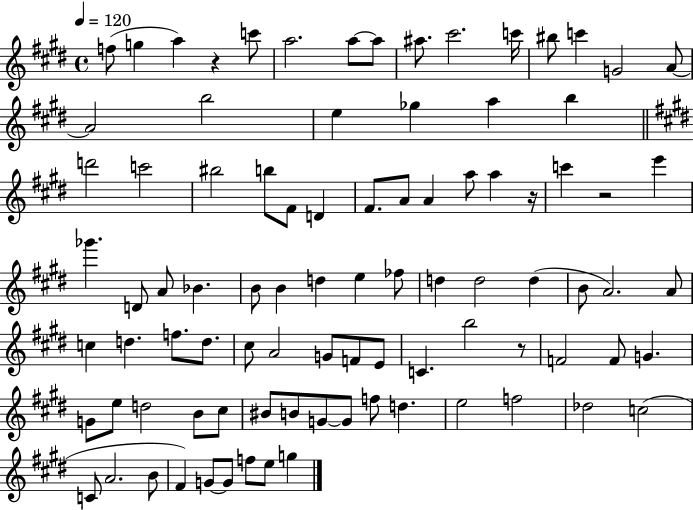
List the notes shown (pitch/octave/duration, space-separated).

F5/e G5/q A5/q R/q C6/e A5/h. A5/e A5/e A#5/e. C#6/h. C6/s B#5/e C6/q G4/h A4/e A4/h B5/h E5/q Gb5/q A5/q B5/q D6/h C6/h B#5/h B5/e F#4/e D4/q F#4/e. A4/e A4/q A5/e A5/q R/s C6/q R/h E6/q Gb6/q. D4/e A4/e Bb4/q. B4/e B4/q D5/q E5/q Fb5/e D5/q D5/h D5/q B4/e A4/h. A4/e C5/q D5/q. F5/e. D5/e. C#5/e A4/h G4/e F4/e E4/e C4/q. B5/h R/e F4/h F4/e G4/q. G4/e E5/e D5/h B4/e C#5/e B#4/e B4/e G4/e G4/e F5/e D5/q. E5/h F5/h Db5/h C5/h C4/e A4/h. B4/e F#4/q G4/e G4/e F5/e E5/e G5/q